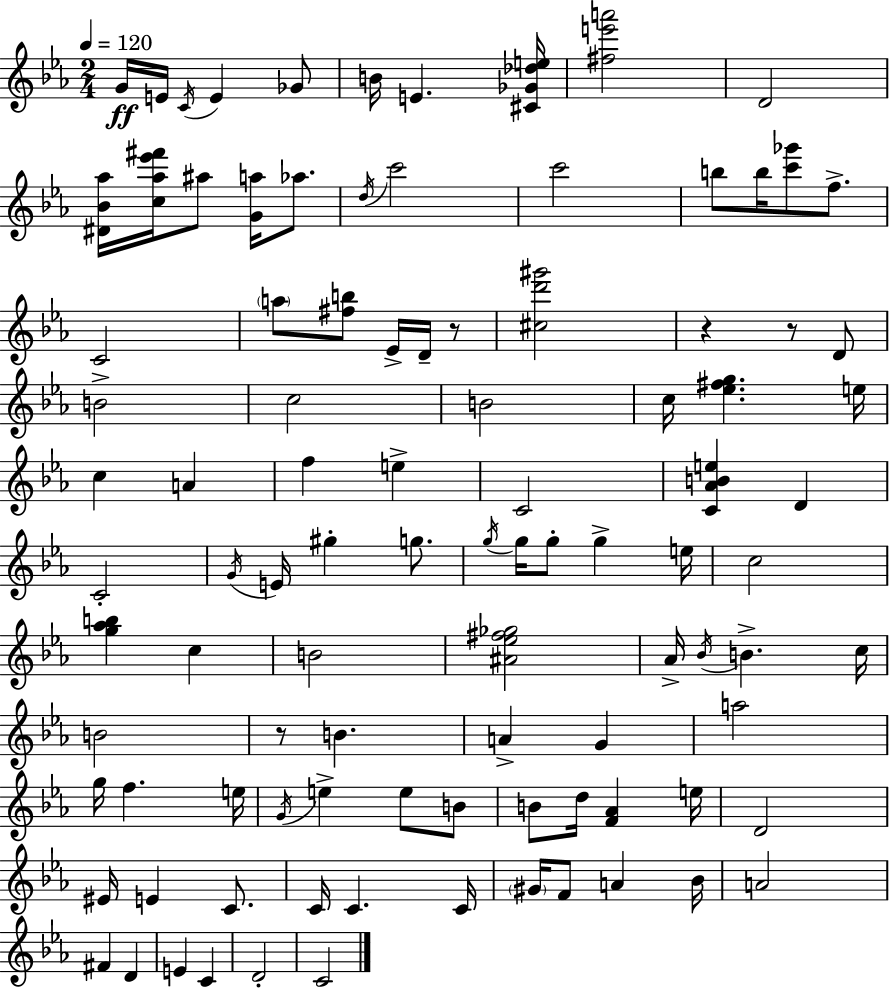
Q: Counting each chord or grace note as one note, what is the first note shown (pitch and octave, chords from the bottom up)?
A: G4